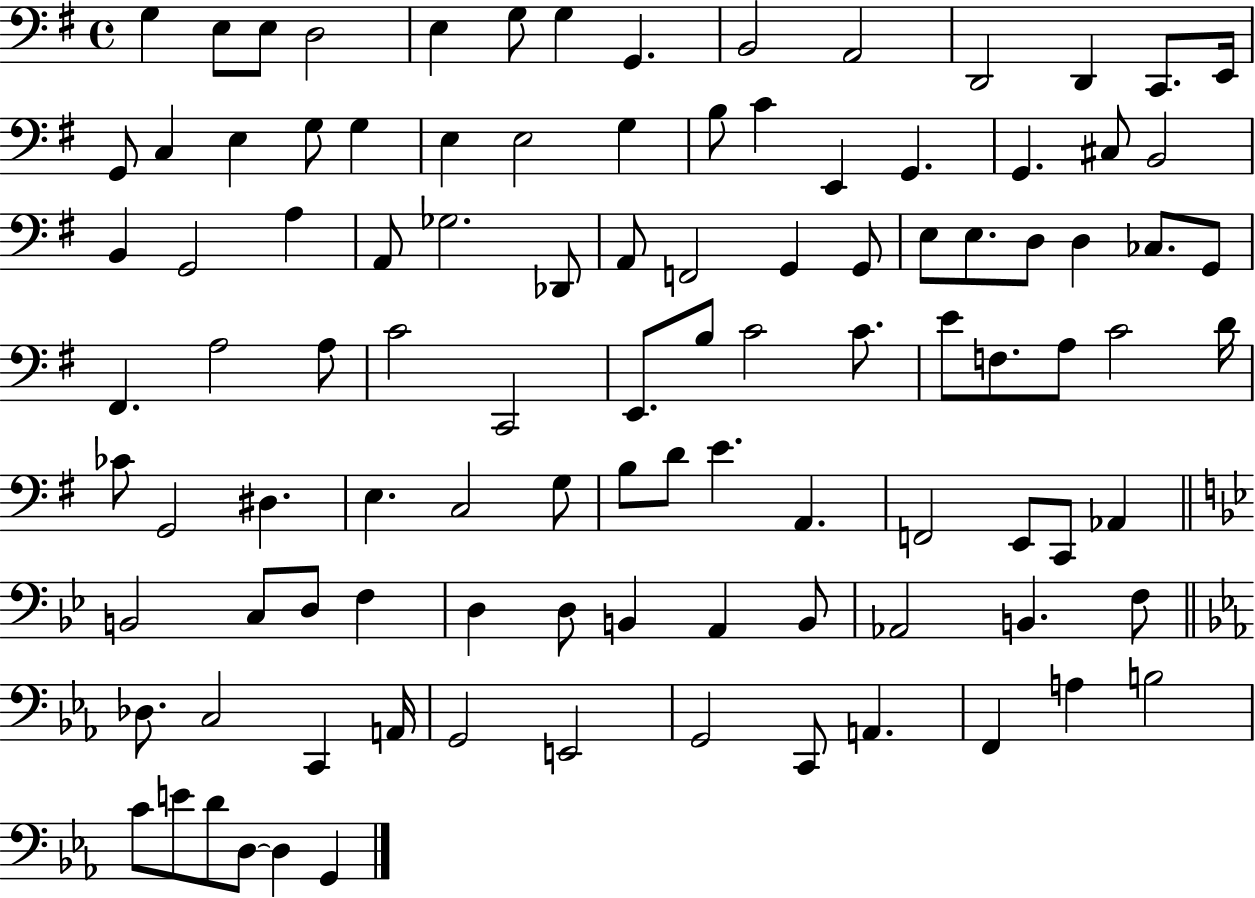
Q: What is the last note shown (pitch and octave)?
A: G2